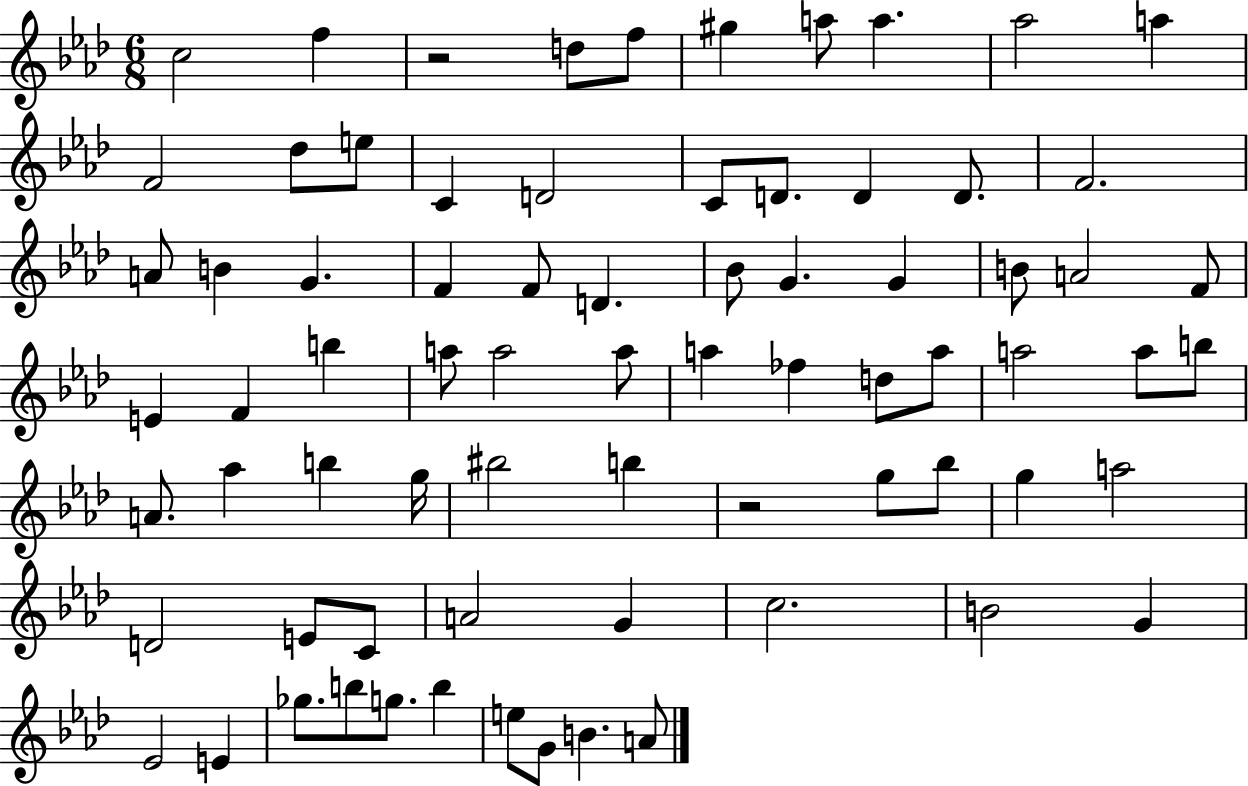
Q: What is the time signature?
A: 6/8